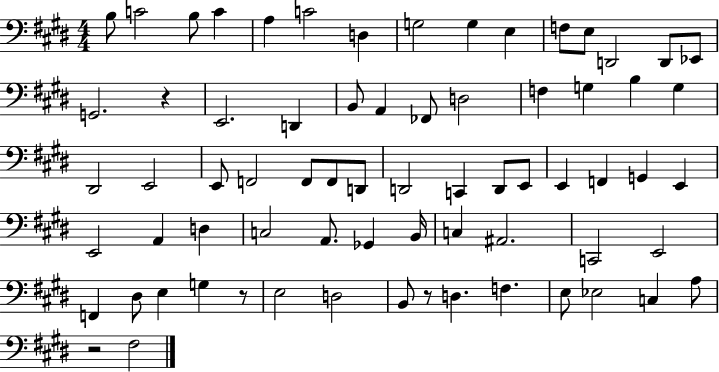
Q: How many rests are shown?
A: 4